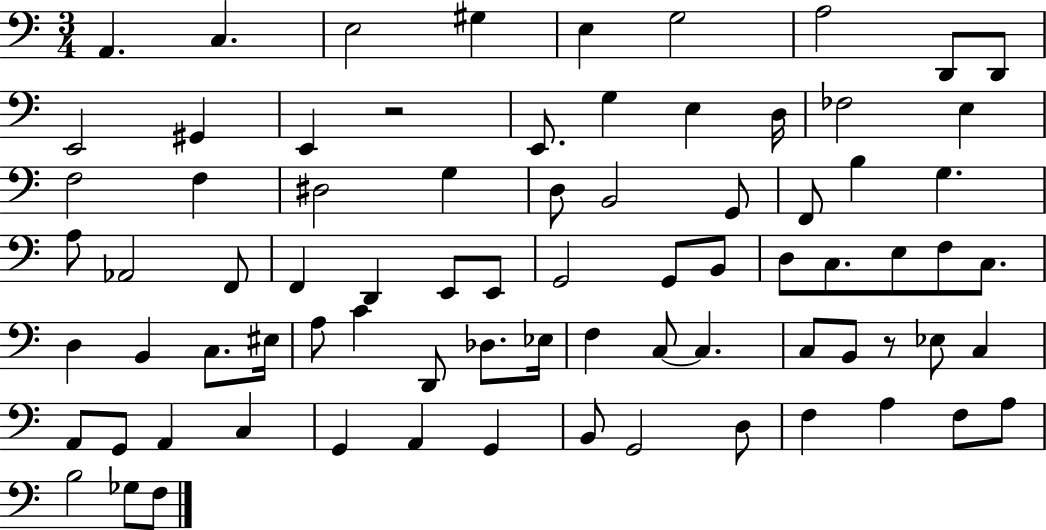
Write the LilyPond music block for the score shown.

{
  \clef bass
  \numericTimeSignature
  \time 3/4
  \key c \major
  a,4. c4. | e2 gis4 | e4 g2 | a2 d,8 d,8 | \break e,2 gis,4 | e,4 r2 | e,8. g4 e4 d16 | fes2 e4 | \break f2 f4 | dis2 g4 | d8 b,2 g,8 | f,8 b4 g4. | \break a8 aes,2 f,8 | f,4 d,4 e,8 e,8 | g,2 g,8 b,8 | d8 c8. e8 f8 c8. | \break d4 b,4 c8. eis16 | a8 c'4 d,8 des8. ees16 | f4 c8~ c4. | c8 b,8 r8 ees8 c4 | \break a,8 g,8 a,4 c4 | g,4 a,4 g,4 | b,8 g,2 d8 | f4 a4 f8 a8 | \break b2 ges8 f8 | \bar "|."
}